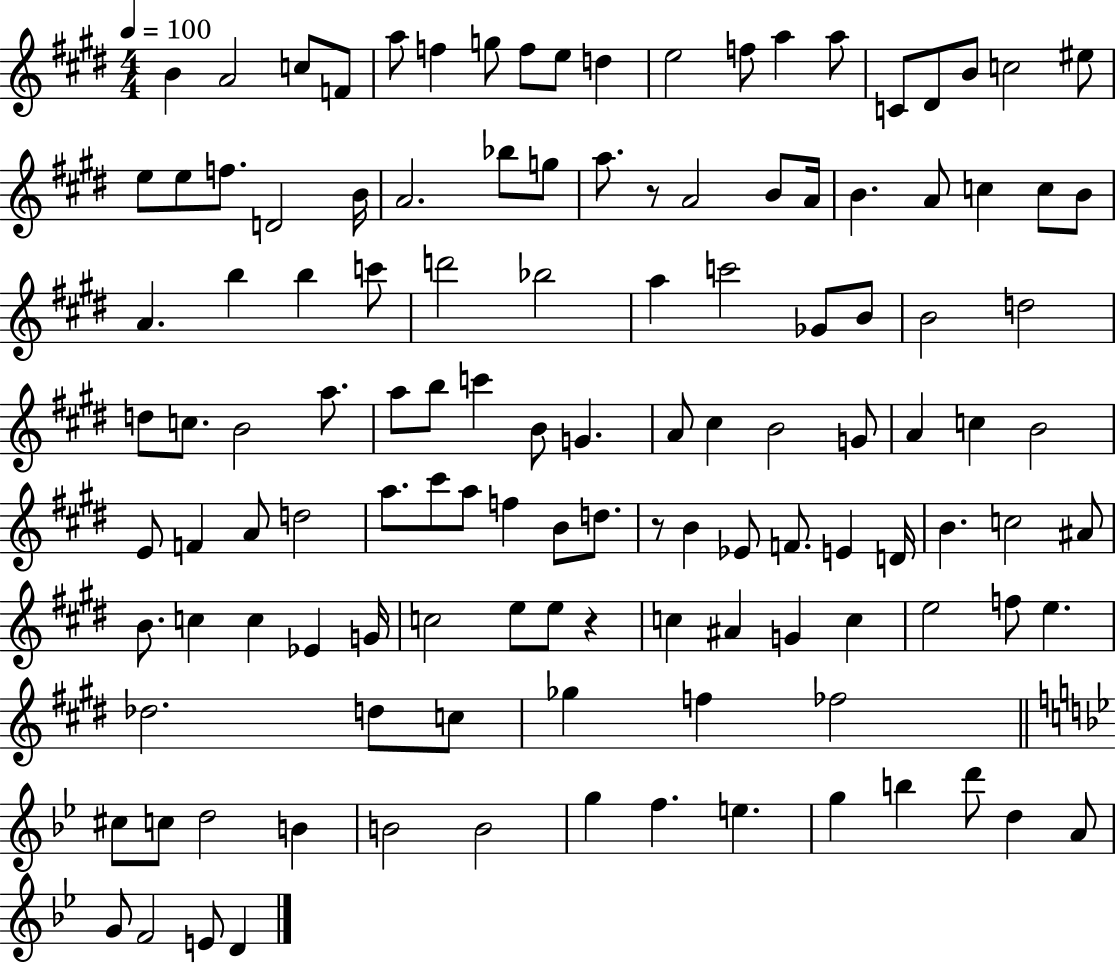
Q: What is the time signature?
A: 4/4